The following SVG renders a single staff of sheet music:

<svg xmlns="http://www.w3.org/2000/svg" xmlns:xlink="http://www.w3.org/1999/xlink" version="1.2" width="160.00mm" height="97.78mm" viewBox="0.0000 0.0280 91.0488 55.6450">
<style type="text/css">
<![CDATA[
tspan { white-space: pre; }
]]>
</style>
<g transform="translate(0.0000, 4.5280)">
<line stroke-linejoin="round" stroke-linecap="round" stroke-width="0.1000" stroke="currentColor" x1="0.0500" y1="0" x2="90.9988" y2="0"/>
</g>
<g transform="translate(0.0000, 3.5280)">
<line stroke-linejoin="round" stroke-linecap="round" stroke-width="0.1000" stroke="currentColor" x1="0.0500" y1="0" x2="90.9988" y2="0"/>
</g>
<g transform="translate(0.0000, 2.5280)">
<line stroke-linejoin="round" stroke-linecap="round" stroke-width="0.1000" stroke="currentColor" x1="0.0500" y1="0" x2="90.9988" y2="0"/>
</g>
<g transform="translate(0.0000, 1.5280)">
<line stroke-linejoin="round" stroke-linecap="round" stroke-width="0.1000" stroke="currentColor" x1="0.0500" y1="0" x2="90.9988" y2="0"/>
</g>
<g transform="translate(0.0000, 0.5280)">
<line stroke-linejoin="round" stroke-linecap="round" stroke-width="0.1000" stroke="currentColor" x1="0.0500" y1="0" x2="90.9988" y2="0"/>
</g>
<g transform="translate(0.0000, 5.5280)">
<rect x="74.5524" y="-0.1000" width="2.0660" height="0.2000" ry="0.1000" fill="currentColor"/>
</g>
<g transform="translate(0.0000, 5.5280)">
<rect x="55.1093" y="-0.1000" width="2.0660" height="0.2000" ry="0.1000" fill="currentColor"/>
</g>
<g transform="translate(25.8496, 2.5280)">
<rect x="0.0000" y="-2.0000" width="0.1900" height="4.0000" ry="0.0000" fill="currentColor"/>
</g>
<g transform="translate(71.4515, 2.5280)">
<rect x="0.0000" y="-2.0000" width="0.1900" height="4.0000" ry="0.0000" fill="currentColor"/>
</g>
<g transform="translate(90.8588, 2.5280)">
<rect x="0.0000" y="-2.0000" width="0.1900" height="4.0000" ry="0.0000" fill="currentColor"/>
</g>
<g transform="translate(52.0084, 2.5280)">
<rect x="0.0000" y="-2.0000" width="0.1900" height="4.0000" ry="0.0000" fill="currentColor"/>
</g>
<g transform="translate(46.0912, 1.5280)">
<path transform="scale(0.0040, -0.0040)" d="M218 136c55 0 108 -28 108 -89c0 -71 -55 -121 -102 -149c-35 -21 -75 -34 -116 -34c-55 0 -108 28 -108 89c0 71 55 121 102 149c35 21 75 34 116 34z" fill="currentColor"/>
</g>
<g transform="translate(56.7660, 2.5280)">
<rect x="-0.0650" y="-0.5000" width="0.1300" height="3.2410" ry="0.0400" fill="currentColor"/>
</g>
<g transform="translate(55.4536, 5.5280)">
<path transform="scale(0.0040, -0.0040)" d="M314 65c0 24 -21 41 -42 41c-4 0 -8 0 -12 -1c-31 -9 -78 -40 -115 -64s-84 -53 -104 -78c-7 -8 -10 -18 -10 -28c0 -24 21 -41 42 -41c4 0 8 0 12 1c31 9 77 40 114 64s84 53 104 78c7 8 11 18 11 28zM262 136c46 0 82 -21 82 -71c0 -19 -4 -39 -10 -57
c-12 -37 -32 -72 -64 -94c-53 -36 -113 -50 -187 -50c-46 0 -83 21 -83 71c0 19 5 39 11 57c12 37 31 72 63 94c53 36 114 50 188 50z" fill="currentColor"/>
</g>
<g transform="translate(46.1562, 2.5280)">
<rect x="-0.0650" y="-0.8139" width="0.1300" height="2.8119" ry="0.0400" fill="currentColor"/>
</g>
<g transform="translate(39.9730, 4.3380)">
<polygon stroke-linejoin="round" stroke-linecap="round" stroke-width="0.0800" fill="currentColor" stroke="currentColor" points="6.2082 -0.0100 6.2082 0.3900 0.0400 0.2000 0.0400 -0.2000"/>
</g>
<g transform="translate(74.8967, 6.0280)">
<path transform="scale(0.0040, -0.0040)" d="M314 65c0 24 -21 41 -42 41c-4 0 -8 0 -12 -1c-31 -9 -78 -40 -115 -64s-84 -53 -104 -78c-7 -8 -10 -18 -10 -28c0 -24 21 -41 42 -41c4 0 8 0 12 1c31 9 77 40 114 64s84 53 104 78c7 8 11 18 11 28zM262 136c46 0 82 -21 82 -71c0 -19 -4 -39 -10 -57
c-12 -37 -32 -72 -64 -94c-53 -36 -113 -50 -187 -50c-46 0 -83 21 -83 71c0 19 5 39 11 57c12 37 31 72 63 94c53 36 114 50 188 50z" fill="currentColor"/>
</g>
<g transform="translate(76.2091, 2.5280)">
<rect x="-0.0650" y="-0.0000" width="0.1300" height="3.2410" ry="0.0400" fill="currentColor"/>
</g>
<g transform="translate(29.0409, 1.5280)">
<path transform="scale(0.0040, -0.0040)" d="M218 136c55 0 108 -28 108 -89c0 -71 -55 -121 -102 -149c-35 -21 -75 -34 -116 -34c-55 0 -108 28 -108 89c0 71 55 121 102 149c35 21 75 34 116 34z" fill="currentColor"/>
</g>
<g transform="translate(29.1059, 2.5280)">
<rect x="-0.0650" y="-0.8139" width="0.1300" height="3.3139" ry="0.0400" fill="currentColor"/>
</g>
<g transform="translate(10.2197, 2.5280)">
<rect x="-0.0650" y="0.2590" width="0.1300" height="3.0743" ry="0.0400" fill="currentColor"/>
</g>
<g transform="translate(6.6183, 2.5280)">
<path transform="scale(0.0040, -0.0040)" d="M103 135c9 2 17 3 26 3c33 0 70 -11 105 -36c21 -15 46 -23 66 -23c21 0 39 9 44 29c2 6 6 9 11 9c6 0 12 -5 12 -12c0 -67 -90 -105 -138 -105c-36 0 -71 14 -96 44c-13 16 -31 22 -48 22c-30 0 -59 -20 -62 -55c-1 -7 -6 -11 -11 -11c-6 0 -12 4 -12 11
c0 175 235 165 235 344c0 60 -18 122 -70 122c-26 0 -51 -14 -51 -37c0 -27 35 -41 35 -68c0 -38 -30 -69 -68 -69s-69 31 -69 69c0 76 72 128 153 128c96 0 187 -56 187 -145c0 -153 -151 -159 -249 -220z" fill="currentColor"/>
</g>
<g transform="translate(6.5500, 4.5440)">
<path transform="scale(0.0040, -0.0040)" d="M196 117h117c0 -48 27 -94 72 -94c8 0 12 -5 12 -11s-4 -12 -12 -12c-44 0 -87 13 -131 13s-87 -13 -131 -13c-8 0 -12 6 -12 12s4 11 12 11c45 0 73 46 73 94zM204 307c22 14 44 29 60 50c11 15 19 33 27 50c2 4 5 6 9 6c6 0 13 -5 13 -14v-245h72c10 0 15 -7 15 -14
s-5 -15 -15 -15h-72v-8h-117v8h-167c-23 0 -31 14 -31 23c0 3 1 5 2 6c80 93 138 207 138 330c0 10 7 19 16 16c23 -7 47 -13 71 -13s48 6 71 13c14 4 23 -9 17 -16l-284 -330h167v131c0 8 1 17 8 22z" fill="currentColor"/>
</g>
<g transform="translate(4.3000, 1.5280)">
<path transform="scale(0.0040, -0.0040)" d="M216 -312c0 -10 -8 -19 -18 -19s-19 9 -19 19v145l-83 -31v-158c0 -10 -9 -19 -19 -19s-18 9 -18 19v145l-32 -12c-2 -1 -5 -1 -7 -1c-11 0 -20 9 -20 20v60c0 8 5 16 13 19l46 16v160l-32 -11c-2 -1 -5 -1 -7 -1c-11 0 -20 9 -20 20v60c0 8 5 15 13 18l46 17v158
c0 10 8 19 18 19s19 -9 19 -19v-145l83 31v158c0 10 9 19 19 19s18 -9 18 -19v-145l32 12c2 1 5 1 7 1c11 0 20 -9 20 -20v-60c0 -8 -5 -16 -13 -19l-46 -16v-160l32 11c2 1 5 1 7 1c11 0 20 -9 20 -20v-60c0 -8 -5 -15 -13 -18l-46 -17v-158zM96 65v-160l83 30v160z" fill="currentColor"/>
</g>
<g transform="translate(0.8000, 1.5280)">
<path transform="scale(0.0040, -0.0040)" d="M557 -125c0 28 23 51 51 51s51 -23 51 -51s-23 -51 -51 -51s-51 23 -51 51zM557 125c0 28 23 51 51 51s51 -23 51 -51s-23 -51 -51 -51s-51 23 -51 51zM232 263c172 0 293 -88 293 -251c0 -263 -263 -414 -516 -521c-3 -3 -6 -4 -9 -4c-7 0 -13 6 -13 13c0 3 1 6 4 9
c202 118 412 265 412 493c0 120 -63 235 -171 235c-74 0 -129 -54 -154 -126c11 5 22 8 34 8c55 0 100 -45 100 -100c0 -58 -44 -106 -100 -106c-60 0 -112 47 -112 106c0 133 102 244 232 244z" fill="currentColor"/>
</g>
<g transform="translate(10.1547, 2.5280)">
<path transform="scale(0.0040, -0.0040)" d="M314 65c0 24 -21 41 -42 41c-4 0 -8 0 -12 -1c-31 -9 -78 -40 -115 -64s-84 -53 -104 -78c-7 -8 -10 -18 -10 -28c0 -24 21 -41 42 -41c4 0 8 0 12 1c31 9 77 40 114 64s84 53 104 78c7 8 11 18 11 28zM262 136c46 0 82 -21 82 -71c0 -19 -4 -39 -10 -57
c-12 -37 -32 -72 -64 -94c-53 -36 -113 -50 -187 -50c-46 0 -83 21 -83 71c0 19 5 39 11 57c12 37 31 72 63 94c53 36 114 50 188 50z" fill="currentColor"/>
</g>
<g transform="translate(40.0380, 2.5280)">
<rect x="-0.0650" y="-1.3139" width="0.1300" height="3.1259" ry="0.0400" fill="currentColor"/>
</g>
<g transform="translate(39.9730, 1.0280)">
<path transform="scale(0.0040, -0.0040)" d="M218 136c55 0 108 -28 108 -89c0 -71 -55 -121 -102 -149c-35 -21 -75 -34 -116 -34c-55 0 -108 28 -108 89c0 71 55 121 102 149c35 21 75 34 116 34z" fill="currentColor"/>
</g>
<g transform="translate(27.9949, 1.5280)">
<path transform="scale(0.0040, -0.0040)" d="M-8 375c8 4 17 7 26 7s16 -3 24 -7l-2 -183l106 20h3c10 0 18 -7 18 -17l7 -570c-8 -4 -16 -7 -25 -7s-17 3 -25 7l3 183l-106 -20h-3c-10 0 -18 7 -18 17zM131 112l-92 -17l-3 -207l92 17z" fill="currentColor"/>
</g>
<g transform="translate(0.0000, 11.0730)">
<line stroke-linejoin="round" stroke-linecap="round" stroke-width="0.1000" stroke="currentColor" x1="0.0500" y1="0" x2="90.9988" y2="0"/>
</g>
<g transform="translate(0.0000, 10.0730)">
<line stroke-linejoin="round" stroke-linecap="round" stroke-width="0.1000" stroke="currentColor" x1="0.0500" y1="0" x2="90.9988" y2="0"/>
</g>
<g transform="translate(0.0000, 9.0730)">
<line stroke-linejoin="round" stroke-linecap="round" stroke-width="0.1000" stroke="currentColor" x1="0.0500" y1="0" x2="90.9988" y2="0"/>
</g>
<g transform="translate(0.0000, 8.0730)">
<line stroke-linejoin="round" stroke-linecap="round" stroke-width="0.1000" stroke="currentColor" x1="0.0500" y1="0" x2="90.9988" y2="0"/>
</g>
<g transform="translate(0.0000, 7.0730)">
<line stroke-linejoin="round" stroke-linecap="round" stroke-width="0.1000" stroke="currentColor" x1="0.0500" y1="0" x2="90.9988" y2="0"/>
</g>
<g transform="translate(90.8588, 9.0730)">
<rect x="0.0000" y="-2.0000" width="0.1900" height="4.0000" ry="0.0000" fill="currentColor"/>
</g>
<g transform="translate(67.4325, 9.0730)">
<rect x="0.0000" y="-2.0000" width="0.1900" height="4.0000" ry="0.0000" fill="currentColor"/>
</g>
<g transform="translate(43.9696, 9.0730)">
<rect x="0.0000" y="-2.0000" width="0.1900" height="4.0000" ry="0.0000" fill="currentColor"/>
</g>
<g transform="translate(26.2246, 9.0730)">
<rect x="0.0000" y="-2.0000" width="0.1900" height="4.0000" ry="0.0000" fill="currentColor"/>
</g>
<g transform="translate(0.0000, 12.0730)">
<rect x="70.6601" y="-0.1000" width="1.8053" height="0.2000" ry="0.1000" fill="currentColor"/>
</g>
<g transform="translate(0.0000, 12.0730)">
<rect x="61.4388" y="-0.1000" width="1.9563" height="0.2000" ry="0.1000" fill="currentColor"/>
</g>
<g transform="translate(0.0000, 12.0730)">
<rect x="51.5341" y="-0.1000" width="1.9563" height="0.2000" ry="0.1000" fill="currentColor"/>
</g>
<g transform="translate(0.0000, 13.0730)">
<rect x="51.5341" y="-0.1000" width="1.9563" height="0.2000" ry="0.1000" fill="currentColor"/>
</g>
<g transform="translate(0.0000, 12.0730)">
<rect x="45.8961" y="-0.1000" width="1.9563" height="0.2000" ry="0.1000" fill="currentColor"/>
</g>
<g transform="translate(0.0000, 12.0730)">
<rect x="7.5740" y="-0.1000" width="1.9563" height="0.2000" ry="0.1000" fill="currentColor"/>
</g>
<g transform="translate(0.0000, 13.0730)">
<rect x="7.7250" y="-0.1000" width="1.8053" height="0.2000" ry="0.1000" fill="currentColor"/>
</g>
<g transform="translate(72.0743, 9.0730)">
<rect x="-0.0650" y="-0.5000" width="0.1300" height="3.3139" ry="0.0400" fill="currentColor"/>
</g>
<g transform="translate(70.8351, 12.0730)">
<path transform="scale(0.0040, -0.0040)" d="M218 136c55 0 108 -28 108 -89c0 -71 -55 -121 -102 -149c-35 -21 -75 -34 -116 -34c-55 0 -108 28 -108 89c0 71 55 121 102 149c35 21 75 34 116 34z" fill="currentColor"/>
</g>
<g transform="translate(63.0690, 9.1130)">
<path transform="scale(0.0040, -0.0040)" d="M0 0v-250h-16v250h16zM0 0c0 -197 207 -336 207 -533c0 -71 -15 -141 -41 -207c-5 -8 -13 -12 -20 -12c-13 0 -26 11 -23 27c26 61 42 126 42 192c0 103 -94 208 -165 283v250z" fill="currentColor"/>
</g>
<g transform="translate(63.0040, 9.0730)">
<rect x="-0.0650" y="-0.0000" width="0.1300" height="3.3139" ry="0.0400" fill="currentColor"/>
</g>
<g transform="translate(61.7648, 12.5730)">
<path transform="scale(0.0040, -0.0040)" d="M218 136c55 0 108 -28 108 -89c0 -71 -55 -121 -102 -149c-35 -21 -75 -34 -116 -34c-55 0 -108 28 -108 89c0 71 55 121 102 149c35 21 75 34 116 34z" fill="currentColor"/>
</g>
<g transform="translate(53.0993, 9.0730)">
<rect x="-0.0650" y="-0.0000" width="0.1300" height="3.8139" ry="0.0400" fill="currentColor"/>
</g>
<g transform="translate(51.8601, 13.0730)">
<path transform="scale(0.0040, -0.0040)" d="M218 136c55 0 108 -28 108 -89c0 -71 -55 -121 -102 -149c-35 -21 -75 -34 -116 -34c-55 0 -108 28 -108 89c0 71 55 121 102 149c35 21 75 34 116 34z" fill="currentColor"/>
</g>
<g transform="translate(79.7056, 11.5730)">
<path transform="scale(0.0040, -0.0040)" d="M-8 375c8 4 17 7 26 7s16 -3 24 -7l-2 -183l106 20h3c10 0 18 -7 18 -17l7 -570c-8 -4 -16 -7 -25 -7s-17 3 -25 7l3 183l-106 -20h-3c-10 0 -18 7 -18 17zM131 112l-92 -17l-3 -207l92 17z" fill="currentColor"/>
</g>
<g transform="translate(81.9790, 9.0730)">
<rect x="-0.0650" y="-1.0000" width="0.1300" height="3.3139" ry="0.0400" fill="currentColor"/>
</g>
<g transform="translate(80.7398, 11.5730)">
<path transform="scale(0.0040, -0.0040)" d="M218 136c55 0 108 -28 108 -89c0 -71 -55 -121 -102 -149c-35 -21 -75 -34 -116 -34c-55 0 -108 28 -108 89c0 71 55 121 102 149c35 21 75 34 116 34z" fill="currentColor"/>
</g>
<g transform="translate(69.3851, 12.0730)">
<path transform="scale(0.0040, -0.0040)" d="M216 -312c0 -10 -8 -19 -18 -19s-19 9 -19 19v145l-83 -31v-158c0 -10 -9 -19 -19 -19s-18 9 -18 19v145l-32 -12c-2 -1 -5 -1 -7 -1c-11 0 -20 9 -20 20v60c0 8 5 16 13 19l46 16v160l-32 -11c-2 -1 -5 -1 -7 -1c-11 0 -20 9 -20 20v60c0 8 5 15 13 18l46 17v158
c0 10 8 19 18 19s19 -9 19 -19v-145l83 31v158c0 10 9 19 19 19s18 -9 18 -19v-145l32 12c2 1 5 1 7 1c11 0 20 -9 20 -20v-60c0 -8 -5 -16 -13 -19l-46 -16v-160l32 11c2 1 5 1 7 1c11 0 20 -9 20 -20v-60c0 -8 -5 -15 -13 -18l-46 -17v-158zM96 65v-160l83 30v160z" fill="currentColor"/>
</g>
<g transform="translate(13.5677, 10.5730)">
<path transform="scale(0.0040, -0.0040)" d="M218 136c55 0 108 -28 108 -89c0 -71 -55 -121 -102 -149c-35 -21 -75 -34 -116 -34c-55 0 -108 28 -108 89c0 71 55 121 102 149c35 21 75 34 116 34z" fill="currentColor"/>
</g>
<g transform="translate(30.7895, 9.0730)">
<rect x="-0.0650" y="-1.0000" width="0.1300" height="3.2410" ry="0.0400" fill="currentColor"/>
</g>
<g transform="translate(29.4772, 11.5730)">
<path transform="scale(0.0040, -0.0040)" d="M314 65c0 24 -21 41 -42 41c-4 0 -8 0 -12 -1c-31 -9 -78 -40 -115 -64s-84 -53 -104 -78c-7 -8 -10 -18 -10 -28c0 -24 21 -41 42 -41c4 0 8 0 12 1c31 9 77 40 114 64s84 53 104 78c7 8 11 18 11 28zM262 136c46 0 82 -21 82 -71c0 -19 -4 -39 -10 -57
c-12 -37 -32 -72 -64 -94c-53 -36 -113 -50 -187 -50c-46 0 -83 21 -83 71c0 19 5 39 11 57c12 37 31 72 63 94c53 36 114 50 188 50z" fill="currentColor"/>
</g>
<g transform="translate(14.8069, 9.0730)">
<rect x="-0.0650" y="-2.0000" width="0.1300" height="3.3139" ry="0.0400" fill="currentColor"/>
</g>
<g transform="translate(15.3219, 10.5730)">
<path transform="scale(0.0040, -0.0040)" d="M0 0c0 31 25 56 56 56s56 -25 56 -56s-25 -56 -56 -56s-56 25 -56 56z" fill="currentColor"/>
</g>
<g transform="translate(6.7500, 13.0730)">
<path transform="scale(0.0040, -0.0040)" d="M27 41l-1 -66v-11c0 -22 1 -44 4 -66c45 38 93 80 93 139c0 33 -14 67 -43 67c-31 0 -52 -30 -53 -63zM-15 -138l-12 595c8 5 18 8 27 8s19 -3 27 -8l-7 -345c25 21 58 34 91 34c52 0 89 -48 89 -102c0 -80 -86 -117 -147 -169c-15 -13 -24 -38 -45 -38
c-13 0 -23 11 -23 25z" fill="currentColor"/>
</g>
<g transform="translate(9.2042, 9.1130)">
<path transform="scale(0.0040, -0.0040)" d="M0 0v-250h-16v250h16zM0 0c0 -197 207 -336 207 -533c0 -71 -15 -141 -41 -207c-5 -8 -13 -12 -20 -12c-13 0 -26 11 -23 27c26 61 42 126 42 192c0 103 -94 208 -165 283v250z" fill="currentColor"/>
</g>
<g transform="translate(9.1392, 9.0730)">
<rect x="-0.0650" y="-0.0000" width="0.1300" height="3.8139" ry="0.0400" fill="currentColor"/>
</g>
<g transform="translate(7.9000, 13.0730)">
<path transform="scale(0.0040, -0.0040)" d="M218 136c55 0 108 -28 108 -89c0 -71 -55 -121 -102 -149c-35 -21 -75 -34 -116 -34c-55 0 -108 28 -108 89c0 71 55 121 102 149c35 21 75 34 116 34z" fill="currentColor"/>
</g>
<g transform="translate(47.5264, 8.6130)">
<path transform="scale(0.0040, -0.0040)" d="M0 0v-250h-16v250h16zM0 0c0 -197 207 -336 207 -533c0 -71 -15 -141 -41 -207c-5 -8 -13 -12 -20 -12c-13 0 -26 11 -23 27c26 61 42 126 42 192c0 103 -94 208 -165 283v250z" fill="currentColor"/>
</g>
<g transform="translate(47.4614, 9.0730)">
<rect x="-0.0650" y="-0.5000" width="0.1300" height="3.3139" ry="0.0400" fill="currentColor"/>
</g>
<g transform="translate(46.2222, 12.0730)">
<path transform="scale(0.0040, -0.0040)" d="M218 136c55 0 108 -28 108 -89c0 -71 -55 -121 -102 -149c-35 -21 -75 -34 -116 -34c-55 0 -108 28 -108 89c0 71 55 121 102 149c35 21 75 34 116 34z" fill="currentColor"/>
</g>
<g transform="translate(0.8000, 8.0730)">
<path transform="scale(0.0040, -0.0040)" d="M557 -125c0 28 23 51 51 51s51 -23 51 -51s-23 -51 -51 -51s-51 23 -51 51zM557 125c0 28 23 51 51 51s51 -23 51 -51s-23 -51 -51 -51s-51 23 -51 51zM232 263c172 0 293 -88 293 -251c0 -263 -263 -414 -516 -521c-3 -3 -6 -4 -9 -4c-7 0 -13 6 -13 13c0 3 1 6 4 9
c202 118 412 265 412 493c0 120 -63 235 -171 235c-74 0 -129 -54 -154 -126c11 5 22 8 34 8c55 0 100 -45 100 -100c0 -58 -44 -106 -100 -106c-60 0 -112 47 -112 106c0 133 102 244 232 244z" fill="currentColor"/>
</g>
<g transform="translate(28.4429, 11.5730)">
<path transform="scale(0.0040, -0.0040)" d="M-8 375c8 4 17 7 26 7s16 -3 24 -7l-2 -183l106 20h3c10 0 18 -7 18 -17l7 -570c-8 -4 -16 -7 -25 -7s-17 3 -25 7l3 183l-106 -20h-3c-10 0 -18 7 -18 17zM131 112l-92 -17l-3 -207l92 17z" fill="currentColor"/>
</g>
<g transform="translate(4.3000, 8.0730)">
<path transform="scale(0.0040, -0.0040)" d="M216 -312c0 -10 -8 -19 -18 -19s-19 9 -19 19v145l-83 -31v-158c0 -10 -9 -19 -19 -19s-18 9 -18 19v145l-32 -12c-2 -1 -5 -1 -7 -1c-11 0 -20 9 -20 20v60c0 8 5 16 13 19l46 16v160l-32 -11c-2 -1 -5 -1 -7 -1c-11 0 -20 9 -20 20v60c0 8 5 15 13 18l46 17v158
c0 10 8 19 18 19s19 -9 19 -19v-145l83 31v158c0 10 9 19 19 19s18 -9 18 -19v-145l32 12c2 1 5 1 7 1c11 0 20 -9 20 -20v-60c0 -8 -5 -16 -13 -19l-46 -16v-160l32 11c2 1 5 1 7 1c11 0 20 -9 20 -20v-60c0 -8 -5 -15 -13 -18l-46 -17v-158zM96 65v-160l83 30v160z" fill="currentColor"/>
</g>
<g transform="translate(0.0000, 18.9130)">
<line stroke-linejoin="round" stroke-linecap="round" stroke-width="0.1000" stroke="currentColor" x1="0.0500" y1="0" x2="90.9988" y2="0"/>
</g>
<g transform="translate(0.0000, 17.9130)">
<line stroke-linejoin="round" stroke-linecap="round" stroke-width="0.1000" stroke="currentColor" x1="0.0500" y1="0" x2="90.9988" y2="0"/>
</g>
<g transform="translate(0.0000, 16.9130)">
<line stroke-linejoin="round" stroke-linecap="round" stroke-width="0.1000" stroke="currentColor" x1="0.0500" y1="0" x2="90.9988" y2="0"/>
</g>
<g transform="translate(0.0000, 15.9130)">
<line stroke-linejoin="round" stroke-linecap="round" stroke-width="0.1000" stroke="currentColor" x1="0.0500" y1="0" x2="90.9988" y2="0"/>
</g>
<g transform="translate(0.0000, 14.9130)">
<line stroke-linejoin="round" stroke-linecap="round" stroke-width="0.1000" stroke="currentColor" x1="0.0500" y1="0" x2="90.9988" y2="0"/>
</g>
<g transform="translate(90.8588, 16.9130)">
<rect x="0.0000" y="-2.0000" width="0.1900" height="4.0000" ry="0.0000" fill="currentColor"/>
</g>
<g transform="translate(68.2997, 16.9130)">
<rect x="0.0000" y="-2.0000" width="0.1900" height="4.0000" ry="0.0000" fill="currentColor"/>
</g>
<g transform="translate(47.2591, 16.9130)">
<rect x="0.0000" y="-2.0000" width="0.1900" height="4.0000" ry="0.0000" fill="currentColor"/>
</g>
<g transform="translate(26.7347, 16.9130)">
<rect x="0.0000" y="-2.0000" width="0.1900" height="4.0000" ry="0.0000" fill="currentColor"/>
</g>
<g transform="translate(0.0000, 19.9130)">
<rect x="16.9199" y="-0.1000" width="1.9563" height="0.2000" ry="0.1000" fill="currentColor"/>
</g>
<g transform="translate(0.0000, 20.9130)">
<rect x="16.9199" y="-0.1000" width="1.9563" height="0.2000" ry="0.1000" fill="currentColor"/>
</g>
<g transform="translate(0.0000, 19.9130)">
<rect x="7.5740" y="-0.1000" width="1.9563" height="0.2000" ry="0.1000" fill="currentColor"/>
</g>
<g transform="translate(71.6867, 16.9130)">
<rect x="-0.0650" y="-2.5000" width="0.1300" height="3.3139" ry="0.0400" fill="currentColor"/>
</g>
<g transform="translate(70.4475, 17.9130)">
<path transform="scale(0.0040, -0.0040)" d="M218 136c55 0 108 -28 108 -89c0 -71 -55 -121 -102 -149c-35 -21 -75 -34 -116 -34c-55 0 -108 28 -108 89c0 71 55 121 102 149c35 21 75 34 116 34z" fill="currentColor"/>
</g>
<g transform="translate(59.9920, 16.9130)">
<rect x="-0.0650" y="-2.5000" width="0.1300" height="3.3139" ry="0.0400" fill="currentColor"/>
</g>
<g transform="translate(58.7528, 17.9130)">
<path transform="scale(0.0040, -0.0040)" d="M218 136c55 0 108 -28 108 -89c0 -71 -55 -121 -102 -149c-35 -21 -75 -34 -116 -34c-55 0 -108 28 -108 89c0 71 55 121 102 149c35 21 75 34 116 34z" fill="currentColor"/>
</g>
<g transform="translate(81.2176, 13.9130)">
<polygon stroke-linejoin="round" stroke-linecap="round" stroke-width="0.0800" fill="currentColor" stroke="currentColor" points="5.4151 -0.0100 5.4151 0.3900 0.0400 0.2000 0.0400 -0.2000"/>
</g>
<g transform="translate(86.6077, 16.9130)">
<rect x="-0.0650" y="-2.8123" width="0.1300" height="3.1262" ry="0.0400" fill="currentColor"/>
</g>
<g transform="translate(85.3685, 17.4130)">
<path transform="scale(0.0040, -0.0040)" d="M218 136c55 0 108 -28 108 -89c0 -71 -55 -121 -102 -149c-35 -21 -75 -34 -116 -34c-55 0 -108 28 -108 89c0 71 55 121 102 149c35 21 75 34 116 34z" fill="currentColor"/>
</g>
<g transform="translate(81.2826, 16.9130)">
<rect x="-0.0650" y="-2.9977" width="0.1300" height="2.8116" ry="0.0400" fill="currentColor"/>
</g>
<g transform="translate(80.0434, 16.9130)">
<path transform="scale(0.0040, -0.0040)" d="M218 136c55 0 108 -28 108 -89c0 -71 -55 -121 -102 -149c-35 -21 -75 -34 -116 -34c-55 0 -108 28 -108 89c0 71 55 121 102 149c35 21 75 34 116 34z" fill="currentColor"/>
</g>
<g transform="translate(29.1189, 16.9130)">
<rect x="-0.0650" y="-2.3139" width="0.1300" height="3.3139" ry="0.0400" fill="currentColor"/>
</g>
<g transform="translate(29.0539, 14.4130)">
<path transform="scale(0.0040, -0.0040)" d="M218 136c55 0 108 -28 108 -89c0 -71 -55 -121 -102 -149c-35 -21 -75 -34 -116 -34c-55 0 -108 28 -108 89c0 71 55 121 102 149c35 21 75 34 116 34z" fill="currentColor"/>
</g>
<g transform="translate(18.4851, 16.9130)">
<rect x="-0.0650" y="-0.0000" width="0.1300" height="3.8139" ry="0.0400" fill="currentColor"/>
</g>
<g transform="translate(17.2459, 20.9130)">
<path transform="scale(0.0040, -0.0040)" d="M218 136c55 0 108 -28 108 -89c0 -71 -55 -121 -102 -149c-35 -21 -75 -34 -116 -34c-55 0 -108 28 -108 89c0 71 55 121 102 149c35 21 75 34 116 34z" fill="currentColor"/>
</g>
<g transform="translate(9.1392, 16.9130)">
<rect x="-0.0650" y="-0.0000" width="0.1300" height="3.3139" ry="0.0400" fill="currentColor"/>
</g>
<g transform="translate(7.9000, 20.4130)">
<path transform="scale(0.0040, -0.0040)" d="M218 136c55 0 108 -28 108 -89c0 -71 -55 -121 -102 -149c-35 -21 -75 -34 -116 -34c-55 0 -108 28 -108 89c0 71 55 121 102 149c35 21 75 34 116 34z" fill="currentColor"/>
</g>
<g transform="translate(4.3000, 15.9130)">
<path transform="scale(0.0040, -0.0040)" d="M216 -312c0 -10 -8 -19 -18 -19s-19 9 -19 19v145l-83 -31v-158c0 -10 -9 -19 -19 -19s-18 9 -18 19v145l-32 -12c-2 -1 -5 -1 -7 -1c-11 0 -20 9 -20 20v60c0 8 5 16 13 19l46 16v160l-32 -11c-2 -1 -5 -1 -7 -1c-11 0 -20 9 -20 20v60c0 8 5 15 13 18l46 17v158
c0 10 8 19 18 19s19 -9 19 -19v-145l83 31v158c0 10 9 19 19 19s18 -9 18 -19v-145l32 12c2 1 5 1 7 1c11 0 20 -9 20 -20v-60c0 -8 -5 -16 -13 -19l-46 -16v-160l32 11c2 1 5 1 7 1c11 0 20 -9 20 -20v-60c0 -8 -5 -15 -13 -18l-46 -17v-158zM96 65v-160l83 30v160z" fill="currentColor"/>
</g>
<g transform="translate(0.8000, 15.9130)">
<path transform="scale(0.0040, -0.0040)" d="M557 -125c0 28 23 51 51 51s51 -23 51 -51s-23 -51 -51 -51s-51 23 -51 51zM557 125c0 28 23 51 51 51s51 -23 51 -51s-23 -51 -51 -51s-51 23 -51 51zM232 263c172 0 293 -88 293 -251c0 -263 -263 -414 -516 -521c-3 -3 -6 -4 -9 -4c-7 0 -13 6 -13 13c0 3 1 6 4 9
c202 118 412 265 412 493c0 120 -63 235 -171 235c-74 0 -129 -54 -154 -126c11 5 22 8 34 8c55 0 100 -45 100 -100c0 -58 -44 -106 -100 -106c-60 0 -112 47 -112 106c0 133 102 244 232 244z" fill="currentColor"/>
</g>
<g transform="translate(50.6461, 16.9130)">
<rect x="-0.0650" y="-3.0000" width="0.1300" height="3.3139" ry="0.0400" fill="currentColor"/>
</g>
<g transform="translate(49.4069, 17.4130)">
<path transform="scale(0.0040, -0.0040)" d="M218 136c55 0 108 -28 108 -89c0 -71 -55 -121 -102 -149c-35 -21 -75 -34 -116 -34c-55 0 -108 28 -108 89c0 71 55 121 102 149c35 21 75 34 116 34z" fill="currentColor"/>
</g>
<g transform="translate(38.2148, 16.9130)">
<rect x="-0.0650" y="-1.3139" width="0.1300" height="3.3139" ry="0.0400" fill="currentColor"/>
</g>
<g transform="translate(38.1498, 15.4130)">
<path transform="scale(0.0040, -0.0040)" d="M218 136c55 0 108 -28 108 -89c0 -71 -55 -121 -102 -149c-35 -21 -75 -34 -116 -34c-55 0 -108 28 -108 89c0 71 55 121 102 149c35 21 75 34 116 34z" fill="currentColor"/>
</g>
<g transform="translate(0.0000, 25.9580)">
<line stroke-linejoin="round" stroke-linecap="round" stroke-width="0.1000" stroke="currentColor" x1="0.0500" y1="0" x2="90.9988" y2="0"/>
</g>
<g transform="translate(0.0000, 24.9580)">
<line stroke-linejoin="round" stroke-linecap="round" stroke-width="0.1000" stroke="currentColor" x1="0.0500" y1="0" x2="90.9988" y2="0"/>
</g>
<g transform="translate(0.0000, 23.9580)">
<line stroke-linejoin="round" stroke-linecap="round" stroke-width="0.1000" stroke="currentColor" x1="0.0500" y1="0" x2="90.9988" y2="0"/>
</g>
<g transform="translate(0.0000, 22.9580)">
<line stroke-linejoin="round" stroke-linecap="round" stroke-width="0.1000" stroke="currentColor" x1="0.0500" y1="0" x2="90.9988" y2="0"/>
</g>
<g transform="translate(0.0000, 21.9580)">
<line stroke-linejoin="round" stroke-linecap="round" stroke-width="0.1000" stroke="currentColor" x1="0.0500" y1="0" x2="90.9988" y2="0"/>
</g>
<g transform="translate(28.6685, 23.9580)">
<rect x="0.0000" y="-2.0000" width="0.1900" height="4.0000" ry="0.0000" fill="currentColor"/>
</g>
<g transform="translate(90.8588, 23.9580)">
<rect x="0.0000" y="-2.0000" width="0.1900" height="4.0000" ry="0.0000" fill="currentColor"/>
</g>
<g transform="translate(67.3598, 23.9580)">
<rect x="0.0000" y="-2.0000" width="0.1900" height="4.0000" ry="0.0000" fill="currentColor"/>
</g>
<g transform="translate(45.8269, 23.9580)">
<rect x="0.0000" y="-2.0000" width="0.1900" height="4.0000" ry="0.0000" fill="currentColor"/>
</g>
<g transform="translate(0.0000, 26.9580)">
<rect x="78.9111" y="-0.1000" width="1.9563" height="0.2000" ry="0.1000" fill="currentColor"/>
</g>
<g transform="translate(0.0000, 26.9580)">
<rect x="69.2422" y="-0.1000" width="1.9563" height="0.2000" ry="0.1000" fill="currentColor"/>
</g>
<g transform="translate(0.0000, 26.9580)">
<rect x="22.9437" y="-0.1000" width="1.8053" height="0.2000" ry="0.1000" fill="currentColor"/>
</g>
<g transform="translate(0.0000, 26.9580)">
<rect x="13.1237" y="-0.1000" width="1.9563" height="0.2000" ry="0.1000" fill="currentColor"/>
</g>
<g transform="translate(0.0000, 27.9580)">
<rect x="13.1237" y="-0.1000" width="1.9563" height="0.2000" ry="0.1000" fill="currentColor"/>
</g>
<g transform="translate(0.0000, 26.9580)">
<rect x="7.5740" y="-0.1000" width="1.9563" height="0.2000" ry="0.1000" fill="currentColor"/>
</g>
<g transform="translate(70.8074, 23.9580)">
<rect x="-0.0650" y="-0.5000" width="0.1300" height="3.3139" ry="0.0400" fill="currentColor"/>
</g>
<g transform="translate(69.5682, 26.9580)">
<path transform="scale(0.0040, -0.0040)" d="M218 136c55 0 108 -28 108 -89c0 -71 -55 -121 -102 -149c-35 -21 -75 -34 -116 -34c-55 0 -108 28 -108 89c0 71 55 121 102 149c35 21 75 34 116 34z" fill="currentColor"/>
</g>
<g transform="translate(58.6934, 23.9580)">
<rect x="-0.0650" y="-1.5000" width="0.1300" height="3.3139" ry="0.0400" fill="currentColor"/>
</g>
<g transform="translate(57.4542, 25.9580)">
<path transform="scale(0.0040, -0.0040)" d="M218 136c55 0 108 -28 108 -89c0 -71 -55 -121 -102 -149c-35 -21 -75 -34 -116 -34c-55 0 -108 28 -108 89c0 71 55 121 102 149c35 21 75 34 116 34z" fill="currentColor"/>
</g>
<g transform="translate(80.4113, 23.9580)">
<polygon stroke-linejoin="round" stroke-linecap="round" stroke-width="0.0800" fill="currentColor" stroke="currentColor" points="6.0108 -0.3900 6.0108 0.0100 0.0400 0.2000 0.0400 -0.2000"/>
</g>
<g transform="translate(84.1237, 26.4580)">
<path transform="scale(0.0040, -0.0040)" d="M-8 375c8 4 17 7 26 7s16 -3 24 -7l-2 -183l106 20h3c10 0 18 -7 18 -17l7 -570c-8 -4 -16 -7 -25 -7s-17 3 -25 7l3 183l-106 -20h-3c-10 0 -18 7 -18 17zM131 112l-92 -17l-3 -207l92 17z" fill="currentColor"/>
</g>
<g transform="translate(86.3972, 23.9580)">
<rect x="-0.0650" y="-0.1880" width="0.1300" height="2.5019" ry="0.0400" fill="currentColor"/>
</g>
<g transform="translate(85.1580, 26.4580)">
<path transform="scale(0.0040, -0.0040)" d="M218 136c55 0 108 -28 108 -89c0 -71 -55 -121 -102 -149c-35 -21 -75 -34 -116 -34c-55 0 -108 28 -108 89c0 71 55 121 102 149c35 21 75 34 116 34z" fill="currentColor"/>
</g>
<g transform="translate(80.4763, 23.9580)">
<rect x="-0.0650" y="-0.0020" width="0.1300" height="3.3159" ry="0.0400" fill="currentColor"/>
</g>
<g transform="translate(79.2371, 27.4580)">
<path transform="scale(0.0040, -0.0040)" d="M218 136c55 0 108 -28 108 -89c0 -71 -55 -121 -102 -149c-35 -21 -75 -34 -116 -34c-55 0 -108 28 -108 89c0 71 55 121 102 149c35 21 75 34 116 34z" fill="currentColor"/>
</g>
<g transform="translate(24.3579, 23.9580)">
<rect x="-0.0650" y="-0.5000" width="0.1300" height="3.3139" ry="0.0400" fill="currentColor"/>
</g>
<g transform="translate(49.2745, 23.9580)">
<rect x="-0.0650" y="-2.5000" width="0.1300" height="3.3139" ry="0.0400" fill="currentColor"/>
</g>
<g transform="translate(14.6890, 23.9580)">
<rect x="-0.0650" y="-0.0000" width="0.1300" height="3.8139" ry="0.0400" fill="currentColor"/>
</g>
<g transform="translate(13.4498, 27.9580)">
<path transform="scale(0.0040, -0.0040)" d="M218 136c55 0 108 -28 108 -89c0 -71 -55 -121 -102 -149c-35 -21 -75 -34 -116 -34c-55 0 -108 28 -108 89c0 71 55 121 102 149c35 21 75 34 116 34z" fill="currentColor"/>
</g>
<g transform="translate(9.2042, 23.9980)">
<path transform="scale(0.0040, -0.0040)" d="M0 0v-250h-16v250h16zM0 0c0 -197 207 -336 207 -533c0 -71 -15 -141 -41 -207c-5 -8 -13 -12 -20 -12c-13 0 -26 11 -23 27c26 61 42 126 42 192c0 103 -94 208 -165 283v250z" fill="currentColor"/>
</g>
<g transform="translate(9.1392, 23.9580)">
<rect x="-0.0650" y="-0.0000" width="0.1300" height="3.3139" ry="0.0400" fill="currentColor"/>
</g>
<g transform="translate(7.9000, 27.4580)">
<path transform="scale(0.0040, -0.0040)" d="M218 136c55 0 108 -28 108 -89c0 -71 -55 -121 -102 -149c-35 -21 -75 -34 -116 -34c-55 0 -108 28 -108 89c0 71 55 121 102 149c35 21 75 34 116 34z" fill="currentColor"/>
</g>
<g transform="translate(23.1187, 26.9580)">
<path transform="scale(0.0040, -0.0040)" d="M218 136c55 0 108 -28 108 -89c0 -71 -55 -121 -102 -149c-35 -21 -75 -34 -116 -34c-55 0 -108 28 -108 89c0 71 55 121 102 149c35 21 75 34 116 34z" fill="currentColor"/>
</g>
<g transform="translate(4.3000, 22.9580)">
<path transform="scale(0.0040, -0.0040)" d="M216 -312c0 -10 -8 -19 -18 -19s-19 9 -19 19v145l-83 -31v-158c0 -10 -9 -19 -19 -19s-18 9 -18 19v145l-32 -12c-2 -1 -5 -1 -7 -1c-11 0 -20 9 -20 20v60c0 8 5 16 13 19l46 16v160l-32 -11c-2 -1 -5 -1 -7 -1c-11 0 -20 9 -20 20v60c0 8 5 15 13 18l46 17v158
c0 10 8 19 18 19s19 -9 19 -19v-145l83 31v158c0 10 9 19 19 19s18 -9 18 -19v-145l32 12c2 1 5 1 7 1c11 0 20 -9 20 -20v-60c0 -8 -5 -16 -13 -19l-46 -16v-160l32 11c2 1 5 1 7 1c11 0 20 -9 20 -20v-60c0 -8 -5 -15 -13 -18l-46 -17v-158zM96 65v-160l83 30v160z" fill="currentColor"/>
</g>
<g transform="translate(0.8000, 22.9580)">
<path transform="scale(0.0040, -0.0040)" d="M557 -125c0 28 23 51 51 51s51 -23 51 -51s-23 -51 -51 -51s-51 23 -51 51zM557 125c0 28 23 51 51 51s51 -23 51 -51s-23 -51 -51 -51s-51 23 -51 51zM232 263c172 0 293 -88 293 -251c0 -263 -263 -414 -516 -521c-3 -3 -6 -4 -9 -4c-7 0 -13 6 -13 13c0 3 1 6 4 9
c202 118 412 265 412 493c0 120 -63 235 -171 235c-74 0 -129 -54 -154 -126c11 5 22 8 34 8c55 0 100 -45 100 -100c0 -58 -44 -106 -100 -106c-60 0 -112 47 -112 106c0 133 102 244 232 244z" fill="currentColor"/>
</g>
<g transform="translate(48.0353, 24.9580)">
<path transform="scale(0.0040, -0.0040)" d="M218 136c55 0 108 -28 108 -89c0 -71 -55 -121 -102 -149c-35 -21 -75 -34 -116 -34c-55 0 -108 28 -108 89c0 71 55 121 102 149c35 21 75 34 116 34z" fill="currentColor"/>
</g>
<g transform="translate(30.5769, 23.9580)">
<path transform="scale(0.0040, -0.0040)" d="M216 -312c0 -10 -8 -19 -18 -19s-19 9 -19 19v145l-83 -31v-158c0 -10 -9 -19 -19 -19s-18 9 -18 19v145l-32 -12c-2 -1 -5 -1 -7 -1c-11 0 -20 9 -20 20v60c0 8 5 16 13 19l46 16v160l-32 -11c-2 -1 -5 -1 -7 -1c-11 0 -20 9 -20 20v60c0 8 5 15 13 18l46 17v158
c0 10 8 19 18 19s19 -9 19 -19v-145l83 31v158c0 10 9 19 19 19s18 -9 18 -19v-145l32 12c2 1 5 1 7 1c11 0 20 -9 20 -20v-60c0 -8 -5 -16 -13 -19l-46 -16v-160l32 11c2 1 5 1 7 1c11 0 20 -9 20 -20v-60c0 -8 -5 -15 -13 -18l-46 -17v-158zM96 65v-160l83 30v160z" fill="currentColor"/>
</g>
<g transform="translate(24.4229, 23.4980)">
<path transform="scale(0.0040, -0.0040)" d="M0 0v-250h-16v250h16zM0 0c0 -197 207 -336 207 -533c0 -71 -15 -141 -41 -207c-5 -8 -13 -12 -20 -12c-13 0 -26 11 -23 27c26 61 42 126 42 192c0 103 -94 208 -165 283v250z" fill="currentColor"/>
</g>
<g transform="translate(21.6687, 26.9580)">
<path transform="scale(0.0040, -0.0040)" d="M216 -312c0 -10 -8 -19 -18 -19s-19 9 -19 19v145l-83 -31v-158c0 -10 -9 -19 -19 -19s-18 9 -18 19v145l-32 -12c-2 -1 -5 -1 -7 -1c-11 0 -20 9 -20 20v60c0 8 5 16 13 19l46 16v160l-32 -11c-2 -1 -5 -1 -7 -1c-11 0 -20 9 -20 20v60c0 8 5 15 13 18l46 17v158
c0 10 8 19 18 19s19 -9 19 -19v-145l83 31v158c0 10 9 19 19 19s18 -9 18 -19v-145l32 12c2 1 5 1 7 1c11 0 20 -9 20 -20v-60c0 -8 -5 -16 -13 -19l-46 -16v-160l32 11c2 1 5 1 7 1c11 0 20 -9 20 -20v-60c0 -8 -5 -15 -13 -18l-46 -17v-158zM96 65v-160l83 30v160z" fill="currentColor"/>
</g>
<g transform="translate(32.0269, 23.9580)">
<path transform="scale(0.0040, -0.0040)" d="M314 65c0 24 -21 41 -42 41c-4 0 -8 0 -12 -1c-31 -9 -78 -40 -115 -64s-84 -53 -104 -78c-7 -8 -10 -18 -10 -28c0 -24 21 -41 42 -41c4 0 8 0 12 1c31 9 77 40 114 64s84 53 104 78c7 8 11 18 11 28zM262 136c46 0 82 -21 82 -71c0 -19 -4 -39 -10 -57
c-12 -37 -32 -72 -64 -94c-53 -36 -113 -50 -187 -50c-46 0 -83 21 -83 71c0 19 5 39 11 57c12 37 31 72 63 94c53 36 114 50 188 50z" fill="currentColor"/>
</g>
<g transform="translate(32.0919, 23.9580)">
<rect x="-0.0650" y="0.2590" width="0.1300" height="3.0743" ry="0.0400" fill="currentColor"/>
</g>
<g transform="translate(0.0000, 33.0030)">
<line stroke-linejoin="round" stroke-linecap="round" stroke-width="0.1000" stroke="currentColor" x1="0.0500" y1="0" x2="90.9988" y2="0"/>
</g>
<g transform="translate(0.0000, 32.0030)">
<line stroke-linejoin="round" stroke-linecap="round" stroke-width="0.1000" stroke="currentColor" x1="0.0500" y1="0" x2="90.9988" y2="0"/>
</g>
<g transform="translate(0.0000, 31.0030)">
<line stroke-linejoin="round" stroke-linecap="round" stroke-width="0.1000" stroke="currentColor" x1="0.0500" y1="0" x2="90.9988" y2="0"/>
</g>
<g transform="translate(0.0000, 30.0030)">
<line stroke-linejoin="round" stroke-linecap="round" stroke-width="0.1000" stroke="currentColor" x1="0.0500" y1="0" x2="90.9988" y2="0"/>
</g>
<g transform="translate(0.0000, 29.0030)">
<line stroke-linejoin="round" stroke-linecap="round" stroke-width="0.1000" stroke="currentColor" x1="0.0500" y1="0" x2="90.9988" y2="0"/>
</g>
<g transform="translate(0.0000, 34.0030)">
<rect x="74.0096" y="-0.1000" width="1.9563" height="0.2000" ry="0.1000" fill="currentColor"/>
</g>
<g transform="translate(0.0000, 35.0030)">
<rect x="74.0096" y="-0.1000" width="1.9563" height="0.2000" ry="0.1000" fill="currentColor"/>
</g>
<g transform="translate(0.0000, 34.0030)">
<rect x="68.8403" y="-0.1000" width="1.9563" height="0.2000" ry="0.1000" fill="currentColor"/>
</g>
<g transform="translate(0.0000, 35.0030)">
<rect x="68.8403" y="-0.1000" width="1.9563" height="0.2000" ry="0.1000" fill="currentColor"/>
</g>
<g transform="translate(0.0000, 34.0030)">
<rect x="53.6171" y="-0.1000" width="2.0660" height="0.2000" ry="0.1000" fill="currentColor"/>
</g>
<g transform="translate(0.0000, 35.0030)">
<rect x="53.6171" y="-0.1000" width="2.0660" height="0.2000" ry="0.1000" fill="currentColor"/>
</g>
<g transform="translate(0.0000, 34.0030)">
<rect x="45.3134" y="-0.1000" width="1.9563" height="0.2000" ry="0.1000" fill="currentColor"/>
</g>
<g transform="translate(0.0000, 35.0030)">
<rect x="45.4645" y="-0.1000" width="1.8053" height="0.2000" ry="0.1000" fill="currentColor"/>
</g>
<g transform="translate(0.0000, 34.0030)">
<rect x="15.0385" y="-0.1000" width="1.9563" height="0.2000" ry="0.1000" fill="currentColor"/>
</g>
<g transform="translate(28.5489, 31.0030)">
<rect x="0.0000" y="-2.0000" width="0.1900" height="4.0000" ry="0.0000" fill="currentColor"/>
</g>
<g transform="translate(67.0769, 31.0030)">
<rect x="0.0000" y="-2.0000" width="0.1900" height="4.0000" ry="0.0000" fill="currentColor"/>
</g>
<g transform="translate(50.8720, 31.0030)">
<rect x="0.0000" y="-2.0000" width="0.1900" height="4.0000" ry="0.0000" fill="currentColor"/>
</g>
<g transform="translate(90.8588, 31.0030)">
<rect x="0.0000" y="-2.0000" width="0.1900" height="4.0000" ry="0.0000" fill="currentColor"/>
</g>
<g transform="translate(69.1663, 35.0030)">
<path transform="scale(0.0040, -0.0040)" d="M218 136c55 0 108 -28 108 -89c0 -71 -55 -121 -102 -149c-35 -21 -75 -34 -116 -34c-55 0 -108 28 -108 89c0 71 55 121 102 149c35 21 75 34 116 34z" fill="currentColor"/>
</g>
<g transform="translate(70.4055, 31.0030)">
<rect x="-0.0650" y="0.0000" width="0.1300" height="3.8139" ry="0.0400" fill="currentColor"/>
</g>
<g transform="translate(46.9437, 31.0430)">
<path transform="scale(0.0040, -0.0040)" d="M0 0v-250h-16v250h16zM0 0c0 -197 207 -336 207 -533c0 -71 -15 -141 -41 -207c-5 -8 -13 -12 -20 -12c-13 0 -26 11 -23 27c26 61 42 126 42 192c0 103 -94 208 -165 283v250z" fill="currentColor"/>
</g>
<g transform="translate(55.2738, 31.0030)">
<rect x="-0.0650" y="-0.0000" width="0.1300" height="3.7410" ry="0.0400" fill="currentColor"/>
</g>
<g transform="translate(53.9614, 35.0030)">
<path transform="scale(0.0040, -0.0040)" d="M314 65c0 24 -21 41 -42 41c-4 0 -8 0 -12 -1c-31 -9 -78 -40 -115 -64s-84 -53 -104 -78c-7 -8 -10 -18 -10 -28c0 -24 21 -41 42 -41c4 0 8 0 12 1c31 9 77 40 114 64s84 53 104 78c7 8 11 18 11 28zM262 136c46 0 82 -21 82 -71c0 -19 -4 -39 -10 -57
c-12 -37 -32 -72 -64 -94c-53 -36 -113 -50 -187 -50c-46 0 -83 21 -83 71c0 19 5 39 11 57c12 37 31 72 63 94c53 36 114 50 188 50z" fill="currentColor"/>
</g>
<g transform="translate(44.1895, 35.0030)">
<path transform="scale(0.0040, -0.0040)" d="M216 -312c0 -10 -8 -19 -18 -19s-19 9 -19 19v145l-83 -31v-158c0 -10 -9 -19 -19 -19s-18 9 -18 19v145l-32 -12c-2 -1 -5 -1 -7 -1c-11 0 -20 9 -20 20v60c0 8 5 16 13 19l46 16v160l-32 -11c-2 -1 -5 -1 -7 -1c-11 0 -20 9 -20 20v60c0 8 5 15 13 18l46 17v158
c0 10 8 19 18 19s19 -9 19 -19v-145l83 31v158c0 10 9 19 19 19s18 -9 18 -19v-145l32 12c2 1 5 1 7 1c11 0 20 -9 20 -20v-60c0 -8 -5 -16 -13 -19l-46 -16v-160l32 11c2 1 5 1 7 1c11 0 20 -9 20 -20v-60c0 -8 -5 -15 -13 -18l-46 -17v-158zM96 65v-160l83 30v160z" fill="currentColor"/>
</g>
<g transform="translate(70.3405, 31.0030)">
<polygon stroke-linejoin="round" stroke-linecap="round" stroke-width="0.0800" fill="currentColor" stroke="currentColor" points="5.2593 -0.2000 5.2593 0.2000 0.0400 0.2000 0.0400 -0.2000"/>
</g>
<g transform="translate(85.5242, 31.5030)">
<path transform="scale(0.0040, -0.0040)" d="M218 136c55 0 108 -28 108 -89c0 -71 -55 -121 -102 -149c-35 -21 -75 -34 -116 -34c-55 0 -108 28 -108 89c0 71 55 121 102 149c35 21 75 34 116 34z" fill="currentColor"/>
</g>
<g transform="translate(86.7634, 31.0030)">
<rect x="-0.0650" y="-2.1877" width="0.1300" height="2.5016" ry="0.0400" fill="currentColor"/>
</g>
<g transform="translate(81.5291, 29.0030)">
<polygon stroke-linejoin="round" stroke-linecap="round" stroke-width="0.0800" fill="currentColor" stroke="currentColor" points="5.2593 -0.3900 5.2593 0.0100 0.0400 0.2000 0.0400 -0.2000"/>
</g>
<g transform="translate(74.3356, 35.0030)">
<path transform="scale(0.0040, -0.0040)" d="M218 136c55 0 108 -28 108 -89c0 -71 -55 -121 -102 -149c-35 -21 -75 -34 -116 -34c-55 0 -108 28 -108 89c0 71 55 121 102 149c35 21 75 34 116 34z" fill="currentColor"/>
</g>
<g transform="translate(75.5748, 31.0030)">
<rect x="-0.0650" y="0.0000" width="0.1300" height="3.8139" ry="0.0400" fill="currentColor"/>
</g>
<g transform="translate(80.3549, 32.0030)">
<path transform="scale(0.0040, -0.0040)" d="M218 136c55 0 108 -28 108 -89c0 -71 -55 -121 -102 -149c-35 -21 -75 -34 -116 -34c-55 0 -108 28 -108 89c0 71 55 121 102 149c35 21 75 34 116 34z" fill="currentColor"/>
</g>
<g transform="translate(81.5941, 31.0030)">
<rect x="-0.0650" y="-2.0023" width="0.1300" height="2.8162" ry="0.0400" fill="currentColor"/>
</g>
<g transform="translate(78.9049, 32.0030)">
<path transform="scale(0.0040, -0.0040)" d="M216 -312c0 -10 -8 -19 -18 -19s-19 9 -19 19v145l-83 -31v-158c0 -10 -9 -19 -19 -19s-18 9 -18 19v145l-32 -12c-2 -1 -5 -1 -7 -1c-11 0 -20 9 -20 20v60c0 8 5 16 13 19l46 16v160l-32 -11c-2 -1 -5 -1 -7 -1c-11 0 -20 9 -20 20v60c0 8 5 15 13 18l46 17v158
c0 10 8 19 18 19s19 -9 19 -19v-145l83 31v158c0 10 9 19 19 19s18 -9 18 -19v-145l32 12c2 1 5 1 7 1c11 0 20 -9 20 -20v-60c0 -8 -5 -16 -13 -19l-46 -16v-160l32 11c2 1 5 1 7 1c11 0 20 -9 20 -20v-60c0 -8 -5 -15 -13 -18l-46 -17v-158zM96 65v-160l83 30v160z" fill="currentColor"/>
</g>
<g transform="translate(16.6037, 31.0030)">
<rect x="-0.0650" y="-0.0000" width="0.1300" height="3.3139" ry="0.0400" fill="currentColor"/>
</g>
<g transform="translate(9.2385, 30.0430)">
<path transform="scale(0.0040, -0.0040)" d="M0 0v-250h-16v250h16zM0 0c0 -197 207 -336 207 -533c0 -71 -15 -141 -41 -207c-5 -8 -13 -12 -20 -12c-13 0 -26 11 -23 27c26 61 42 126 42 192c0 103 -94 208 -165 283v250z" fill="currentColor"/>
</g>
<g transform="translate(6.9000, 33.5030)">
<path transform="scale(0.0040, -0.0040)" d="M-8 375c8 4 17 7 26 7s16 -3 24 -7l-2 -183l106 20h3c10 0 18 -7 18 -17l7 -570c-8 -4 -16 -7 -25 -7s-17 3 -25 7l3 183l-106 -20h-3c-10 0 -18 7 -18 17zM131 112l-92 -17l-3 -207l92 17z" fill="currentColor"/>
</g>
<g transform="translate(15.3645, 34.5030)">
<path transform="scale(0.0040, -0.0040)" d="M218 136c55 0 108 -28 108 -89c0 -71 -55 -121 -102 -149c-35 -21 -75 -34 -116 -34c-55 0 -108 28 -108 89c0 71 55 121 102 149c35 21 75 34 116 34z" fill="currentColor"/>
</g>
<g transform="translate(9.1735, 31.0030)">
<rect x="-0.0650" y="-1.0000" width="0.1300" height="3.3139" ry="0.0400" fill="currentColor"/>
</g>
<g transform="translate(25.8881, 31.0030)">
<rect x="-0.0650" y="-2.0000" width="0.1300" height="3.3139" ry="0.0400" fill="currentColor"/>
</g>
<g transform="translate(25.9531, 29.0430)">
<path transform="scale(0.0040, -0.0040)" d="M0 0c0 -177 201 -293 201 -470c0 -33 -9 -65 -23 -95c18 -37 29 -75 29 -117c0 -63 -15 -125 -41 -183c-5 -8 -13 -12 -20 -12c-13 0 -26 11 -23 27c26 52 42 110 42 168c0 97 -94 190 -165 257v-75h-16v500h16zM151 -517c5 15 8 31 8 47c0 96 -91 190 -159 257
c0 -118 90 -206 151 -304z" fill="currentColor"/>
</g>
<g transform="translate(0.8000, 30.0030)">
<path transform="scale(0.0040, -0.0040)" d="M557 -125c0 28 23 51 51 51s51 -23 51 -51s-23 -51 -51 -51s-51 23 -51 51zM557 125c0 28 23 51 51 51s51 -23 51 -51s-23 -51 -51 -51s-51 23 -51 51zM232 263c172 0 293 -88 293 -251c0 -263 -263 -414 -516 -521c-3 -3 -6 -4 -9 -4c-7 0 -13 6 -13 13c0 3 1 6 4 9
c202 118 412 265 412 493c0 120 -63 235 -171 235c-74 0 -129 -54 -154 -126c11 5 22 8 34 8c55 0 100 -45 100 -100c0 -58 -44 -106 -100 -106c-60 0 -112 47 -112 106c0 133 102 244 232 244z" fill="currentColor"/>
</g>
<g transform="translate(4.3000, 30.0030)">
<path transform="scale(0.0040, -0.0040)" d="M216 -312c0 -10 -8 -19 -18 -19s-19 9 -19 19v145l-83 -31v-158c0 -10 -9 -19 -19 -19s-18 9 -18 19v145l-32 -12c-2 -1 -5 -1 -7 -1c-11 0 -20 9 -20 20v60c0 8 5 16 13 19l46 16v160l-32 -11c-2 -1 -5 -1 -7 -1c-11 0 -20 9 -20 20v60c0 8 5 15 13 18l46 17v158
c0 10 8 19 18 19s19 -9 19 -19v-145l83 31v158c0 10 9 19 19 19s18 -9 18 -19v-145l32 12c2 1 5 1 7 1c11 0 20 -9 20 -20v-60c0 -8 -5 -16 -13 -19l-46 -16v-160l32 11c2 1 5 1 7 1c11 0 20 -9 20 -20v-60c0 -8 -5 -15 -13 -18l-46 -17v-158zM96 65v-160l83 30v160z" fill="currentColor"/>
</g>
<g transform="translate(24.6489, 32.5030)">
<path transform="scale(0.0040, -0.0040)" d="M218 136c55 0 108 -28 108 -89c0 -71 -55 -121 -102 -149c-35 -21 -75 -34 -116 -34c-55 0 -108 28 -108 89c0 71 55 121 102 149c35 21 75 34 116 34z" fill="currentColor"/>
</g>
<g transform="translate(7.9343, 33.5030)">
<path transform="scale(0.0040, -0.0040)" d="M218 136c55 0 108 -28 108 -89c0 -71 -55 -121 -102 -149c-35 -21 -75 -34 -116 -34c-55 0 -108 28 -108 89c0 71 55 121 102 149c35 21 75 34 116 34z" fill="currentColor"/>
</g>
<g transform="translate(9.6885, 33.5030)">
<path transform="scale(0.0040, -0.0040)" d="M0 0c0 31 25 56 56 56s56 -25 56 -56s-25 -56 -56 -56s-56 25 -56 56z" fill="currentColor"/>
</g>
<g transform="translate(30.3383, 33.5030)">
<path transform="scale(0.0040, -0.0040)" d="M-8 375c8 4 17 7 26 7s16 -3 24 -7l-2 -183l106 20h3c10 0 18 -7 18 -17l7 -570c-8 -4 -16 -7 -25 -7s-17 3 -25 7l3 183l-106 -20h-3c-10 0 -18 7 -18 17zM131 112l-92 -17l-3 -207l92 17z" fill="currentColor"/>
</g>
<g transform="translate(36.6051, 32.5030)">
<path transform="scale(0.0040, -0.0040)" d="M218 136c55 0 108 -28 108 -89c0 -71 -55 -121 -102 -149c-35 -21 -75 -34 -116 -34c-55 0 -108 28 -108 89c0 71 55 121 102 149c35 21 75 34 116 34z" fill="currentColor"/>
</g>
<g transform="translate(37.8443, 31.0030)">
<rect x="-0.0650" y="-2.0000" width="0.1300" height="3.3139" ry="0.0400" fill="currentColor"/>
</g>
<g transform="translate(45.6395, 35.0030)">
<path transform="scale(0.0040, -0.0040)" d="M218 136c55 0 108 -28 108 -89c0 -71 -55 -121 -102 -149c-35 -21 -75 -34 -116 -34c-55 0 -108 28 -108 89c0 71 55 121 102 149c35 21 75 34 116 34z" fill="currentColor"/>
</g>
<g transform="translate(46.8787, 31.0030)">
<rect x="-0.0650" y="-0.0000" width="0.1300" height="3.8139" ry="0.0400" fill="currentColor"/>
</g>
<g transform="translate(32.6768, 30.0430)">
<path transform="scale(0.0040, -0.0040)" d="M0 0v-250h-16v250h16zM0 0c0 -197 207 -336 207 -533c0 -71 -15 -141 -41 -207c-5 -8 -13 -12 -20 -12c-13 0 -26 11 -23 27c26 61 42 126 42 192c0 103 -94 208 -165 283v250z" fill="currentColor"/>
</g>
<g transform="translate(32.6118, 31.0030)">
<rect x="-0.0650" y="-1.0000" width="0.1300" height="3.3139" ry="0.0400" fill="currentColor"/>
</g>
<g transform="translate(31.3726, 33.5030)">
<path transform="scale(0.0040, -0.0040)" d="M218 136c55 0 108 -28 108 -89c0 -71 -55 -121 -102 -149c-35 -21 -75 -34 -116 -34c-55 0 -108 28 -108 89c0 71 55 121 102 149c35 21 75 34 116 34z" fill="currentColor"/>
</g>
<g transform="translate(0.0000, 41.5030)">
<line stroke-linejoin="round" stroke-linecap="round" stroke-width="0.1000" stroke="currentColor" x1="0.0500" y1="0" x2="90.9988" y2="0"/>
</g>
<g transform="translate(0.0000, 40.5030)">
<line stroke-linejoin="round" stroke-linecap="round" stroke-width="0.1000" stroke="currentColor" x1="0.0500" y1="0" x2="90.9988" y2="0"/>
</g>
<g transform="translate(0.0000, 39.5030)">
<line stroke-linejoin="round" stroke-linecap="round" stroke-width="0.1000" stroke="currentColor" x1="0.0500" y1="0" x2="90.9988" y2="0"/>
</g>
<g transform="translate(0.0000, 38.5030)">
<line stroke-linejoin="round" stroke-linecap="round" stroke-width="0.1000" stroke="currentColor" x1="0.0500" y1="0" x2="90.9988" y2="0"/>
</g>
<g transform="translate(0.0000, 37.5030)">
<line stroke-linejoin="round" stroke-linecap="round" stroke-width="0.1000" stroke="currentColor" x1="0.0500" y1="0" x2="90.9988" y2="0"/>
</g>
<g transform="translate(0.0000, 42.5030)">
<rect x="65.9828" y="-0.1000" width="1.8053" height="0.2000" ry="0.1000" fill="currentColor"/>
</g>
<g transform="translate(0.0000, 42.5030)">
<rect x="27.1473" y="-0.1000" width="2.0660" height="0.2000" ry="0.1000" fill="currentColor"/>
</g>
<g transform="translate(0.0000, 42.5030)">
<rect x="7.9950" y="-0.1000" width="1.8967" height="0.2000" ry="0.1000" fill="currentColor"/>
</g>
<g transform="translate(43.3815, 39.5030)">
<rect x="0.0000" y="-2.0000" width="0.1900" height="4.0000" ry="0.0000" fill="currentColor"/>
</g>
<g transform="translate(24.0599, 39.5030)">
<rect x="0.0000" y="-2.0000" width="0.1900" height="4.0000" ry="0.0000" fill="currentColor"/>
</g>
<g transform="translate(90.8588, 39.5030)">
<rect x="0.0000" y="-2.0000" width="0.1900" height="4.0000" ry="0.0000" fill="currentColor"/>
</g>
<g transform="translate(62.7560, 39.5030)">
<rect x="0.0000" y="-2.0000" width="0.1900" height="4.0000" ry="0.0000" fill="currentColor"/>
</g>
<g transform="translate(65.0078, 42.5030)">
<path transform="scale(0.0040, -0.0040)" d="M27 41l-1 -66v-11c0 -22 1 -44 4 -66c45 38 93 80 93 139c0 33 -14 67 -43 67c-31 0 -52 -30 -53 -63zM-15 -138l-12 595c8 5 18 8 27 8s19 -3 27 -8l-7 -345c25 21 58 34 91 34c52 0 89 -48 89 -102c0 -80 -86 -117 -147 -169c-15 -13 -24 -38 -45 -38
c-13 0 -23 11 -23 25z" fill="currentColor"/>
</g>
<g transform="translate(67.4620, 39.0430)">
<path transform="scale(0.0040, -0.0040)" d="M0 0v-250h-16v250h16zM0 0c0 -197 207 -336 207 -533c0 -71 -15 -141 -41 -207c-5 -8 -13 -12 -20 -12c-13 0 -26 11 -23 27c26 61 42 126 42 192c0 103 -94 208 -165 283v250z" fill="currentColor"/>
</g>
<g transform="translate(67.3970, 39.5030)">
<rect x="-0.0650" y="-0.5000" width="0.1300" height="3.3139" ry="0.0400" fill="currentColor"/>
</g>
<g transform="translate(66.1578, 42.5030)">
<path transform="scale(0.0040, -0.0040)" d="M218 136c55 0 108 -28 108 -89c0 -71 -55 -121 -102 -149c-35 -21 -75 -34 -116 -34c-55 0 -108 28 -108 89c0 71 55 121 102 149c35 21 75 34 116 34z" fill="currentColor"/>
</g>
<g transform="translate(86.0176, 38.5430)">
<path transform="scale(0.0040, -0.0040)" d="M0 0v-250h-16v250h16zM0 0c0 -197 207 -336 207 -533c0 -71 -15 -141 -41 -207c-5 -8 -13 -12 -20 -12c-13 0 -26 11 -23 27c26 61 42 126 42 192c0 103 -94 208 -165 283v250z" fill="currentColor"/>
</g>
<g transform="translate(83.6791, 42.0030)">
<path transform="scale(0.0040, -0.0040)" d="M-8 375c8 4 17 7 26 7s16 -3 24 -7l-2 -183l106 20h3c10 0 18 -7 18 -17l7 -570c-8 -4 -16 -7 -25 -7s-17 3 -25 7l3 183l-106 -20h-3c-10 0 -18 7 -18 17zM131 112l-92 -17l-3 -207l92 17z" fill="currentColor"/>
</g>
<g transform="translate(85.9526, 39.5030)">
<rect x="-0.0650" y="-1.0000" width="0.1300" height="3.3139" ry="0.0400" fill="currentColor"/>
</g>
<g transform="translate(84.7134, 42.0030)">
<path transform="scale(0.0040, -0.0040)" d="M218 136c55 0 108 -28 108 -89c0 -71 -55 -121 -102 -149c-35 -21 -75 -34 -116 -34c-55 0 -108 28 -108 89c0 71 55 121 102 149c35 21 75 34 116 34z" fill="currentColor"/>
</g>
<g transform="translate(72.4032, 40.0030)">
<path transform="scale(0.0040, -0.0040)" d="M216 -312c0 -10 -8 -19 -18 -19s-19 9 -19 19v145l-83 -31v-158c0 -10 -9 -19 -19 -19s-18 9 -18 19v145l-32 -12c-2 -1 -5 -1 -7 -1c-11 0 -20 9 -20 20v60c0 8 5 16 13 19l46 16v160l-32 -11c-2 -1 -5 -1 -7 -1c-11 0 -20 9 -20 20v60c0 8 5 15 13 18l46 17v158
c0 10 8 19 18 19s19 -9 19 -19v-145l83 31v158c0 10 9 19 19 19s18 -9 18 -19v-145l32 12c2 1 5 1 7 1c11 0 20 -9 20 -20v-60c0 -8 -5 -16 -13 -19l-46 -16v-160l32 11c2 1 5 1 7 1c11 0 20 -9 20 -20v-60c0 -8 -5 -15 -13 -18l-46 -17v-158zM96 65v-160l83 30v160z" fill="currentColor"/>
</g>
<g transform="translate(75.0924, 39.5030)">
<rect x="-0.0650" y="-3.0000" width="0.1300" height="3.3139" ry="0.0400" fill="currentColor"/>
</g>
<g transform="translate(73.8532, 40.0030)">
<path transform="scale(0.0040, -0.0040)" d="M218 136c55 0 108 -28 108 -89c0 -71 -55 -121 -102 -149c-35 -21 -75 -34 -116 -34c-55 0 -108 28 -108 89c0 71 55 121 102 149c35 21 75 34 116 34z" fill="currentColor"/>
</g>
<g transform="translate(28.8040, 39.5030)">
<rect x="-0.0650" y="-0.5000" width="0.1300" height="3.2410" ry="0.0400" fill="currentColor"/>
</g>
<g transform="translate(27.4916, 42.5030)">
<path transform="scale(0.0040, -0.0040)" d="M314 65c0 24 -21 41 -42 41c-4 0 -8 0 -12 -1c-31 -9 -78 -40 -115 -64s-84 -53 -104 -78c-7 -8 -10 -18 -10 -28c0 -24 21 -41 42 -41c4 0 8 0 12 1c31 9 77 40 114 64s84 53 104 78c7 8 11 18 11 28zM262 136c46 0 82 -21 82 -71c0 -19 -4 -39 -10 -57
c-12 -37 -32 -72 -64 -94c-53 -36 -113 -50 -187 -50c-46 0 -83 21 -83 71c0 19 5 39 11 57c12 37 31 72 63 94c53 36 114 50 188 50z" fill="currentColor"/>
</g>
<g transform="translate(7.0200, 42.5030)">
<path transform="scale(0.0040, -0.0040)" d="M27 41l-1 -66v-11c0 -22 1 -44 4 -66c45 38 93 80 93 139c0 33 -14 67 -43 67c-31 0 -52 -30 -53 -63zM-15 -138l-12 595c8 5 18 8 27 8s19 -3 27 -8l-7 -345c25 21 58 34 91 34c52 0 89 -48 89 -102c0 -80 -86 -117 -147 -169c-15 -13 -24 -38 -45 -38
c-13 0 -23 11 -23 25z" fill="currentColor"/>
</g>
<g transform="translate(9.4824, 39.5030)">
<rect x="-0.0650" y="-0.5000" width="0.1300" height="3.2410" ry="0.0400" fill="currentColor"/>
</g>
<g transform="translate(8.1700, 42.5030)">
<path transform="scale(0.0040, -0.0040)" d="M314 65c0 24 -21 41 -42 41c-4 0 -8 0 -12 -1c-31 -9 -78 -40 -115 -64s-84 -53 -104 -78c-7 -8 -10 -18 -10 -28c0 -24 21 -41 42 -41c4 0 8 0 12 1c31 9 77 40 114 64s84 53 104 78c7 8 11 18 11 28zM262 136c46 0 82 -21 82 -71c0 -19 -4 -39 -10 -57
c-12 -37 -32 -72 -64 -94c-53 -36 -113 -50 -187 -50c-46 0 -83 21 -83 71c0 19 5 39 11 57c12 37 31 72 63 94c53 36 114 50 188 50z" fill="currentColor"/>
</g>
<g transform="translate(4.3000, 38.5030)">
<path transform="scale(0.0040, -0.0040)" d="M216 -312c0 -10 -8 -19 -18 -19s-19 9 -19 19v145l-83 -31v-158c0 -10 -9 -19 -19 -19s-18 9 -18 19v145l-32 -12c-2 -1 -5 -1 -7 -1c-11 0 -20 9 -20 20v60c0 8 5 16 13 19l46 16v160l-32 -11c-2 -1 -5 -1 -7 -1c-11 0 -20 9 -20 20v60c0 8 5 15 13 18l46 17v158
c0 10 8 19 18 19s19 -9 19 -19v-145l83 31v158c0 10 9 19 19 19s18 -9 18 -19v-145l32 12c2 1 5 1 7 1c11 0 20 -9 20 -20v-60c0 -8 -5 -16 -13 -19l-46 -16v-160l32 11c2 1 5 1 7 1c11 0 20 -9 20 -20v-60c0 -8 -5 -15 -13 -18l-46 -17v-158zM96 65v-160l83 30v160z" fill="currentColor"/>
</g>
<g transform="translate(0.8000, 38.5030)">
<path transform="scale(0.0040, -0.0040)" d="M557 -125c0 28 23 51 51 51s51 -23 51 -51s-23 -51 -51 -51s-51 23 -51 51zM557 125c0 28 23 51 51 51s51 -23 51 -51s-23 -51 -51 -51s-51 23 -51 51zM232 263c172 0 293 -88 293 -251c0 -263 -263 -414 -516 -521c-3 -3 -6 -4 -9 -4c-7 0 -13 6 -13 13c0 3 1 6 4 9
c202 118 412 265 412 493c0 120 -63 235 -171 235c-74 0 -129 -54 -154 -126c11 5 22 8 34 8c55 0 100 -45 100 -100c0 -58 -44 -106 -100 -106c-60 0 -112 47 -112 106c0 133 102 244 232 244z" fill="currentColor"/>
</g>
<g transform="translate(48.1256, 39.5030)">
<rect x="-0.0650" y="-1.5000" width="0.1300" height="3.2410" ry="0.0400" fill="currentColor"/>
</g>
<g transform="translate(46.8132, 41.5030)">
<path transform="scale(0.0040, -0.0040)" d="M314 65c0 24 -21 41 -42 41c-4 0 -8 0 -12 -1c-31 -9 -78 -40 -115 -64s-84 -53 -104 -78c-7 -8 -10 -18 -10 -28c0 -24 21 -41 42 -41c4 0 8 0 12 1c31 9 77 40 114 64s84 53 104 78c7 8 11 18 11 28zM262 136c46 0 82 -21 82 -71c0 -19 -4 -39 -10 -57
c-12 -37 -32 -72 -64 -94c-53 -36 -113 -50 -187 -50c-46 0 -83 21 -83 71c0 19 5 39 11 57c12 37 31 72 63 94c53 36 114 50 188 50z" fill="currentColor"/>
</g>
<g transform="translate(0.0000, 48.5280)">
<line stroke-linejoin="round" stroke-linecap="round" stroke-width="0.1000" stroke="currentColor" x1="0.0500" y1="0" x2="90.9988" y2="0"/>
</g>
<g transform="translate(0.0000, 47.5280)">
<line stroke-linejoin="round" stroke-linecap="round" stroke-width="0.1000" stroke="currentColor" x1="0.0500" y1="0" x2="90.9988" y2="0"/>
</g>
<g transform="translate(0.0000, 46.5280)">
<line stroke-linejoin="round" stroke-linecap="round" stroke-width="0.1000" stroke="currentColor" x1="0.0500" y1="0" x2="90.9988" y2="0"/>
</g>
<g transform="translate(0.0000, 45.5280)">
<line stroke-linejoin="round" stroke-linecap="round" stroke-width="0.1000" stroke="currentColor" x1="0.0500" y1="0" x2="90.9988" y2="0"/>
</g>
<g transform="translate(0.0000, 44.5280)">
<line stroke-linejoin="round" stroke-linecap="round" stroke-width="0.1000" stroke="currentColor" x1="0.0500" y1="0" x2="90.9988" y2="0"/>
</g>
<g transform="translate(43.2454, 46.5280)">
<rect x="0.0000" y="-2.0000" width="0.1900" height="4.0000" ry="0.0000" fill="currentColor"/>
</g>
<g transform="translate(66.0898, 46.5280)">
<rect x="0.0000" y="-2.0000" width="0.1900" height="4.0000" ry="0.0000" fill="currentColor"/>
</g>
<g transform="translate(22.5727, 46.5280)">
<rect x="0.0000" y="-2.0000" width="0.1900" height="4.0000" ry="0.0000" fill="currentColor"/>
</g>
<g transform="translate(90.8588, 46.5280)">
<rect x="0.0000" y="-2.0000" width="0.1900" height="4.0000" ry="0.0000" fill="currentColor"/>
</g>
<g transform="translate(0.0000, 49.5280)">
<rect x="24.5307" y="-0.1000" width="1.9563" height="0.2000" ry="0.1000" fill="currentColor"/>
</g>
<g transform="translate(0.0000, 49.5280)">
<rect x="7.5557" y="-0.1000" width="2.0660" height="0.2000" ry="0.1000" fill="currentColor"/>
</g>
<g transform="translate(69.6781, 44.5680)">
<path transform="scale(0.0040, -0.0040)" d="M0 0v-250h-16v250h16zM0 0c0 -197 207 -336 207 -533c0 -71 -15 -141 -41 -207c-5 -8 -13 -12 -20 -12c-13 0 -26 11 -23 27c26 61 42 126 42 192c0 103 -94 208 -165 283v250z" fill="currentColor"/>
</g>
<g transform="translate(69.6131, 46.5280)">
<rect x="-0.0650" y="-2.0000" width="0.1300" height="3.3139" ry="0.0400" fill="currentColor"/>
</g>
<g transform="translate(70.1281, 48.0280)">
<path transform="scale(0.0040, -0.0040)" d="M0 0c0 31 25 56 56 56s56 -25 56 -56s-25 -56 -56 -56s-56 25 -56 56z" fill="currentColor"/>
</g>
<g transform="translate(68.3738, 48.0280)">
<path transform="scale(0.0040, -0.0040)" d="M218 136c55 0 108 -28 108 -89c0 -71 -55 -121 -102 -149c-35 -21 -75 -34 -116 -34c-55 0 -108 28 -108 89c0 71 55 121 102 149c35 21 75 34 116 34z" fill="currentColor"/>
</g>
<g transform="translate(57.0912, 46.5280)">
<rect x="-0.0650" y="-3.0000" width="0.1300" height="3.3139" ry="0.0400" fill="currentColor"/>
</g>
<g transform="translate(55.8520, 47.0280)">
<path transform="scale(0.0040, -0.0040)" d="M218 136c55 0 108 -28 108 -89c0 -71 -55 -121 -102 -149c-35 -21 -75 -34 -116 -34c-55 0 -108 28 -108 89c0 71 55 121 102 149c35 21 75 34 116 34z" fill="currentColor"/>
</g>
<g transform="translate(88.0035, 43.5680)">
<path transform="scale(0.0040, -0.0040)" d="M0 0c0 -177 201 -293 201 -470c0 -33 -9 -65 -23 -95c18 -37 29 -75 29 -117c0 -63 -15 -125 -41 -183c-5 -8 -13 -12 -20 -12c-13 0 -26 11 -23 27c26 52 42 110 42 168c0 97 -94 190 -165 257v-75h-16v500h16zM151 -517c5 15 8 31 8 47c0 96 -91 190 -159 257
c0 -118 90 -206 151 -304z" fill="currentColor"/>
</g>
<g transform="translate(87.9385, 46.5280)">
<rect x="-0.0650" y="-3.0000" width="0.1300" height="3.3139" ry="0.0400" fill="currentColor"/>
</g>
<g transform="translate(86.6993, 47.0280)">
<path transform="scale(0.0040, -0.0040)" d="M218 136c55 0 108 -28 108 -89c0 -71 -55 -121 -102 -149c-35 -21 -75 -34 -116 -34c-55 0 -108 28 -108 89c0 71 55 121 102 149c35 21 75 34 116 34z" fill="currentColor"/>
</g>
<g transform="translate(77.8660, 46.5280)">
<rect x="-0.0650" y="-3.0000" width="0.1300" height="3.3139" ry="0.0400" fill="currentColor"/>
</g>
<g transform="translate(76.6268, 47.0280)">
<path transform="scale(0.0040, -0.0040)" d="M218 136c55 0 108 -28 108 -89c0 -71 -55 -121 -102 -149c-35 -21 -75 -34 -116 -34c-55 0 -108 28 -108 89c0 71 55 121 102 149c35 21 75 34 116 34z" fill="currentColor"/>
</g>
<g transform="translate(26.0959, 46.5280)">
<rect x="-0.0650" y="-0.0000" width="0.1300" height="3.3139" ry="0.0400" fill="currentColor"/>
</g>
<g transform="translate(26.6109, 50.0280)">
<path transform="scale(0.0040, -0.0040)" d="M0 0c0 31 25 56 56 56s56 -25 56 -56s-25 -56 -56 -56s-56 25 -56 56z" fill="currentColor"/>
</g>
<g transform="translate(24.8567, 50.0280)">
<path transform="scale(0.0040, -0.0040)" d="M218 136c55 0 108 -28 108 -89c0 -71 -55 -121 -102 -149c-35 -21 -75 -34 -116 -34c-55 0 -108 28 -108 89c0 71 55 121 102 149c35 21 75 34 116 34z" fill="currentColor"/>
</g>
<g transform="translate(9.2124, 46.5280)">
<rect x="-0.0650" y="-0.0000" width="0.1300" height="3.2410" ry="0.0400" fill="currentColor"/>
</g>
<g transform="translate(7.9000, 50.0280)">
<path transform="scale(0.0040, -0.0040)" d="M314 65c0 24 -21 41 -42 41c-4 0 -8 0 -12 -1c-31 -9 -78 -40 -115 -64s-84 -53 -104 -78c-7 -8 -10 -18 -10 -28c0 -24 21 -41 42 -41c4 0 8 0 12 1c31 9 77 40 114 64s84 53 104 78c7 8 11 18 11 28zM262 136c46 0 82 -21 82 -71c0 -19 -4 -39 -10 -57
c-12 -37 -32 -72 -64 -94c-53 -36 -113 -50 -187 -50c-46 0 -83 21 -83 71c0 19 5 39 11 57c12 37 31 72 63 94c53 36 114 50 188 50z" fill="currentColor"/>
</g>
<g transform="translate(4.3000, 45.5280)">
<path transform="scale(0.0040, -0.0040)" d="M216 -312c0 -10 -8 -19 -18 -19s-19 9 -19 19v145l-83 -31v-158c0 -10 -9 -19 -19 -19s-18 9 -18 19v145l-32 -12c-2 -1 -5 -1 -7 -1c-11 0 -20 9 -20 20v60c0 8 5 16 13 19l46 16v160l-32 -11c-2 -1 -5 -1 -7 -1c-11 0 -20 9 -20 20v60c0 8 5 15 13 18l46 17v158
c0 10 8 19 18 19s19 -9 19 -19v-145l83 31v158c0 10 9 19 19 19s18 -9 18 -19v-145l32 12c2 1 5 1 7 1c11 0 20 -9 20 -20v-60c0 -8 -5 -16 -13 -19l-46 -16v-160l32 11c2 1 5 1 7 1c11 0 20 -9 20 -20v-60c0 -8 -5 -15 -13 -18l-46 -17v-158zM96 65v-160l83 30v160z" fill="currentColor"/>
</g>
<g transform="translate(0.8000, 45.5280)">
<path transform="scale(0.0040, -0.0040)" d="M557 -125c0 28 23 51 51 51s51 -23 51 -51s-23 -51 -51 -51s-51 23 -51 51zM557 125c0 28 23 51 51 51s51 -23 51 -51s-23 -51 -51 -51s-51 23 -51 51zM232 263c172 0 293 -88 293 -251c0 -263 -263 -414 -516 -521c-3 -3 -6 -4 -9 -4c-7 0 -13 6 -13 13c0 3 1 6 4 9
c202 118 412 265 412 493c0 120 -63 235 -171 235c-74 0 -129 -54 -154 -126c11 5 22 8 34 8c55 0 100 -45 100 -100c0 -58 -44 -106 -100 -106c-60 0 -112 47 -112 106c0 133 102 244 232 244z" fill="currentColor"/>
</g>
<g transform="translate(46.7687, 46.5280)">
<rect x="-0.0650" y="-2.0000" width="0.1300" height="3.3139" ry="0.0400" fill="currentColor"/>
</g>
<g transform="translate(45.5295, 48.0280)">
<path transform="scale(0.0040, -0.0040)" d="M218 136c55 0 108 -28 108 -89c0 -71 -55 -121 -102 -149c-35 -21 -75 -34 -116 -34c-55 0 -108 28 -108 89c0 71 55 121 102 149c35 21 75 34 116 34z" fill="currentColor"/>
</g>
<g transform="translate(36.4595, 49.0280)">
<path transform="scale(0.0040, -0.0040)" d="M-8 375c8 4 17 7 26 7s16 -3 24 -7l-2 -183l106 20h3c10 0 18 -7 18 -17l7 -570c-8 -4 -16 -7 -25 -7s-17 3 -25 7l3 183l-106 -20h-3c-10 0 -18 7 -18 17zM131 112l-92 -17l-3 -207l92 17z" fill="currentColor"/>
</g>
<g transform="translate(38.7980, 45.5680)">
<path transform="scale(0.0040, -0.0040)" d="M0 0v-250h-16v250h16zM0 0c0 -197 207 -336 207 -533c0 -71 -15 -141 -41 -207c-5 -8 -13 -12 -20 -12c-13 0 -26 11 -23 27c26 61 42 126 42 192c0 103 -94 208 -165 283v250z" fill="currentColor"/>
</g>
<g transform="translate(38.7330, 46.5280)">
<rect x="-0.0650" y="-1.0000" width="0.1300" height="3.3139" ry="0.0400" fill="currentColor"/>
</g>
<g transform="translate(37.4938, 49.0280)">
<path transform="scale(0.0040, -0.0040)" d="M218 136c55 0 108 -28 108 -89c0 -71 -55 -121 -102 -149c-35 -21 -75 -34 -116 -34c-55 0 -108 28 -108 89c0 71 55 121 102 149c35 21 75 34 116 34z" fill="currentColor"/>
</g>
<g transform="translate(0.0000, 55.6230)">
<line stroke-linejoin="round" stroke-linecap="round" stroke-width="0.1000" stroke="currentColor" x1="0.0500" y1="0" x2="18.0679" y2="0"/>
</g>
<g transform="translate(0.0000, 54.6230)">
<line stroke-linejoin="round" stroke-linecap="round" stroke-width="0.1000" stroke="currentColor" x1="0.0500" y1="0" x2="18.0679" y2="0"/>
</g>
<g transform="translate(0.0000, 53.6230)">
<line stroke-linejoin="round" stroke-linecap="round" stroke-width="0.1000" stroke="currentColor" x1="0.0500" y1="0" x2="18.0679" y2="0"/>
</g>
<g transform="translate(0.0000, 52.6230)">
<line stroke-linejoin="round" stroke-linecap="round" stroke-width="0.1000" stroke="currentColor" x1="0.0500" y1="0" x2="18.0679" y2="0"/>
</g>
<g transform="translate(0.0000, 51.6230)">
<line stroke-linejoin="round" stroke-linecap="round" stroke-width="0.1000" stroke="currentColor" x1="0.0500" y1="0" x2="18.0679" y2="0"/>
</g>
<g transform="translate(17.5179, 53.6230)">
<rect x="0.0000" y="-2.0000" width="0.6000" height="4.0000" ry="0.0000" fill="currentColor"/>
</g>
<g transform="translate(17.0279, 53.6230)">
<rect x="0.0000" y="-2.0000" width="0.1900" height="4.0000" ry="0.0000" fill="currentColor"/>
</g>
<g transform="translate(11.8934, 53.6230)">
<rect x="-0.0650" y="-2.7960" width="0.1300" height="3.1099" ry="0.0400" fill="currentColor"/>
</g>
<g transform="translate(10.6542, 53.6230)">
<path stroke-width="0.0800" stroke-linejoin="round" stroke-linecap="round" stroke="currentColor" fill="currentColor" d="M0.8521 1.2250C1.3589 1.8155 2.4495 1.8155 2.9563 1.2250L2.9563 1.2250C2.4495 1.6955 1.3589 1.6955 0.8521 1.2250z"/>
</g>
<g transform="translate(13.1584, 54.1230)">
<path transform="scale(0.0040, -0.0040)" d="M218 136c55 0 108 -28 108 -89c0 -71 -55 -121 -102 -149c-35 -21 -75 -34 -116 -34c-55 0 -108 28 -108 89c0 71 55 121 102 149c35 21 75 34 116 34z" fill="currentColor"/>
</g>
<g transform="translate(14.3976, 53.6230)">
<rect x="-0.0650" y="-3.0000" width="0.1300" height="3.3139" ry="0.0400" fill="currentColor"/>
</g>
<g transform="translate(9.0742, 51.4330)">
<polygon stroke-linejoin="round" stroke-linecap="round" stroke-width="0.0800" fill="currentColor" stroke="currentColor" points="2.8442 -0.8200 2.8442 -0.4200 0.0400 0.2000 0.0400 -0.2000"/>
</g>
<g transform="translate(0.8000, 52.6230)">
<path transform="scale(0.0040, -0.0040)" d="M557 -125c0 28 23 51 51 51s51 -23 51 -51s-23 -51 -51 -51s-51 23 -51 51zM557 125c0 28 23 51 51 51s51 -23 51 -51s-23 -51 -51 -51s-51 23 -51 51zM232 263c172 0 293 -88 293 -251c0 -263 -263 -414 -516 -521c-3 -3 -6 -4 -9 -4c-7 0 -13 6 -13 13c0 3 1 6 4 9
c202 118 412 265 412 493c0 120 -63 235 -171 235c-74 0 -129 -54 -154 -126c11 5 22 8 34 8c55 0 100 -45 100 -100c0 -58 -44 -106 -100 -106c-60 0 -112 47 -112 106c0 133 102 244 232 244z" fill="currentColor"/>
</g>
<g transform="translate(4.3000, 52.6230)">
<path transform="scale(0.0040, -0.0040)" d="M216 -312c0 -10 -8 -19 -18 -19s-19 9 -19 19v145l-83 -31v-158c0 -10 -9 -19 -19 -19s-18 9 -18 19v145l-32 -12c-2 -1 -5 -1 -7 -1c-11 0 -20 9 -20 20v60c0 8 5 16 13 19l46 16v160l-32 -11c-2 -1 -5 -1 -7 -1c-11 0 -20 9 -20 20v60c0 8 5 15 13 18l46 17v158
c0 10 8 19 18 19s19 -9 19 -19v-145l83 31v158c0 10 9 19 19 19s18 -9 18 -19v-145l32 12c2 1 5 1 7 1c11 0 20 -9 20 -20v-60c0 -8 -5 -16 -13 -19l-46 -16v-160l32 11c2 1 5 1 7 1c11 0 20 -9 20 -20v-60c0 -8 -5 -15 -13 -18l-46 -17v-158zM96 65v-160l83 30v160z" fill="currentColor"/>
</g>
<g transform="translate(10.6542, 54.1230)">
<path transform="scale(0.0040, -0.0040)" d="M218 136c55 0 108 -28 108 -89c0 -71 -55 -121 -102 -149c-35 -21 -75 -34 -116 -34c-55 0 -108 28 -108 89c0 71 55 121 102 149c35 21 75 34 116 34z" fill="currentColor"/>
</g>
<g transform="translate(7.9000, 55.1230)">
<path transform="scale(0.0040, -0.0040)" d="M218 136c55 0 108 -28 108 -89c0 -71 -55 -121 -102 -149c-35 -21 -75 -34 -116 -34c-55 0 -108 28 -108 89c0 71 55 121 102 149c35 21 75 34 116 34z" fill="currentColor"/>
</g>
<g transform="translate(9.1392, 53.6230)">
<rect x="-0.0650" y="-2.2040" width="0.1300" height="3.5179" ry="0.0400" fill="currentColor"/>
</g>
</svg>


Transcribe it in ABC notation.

X:1
T:
M:2/4
L:1/8
K:G clef=bass
D,4 | =F,2 G, =F, | E,,4 | D,,4 |
_C,, A,,3 | =F,,4 | E,, C,,2 D,, | ^E,,2 =F,,2 |
D,,2 C,,2 | B,2 G,2 | C,2 B,,2 | B,,2 D, C, |
D,, C,,2 ^E,, | ^D,4 | B,,2 G,,2 | E,,2 D,, =F,, |
=F,,3/2 D,,2 A,,/2 | =F,, A,,2 ^C,, | C,,4 | C,, C,, ^B,, C, |
_E,,4 | E,,4 | G,,4 | _E,, ^C,2 =F,, |
D,,4 | D,,3 =F,, | A,,2 C,2 | A,,3/2 C,2 C,/2 |
A,, C,- C,2 |]